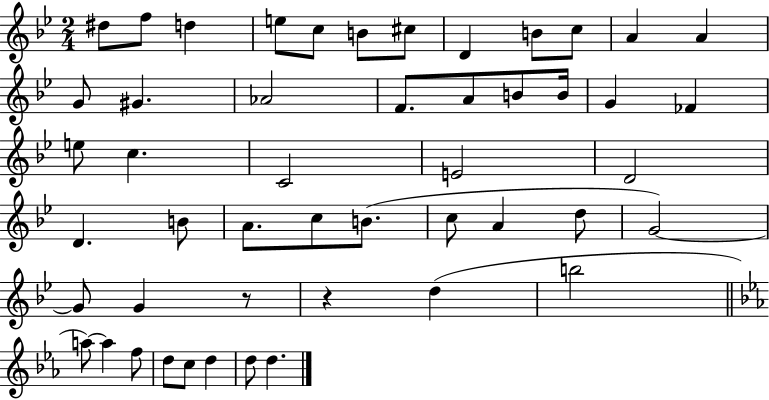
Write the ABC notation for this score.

X:1
T:
M:2/4
L:1/8
K:Bb
^d f =d2 | =e c =B ^c | D2 =B c | A2 A2 |
G ^G3 | _A4 | F3/2 A =B =B/2 | G2 _F2 |
=e c3 | C4 | =E4 | D4 |
D3 =B | A3/2 c (=B3/2 | c A2 d | G4-) |
G G2 z | z2 (d2 | =b4 ||
K:Cm
=a-) =a2 f | d c d2 | d d3 |]